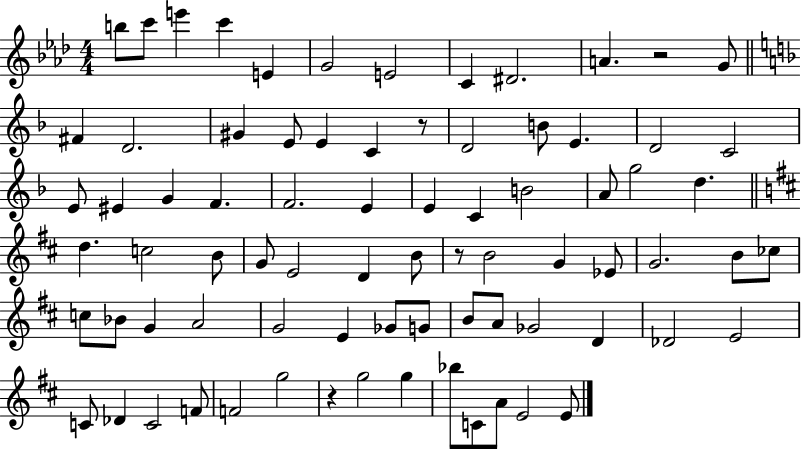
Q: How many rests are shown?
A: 4